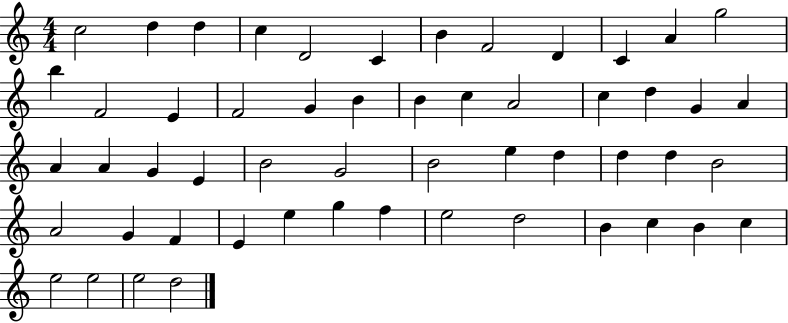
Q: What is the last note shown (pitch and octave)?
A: D5